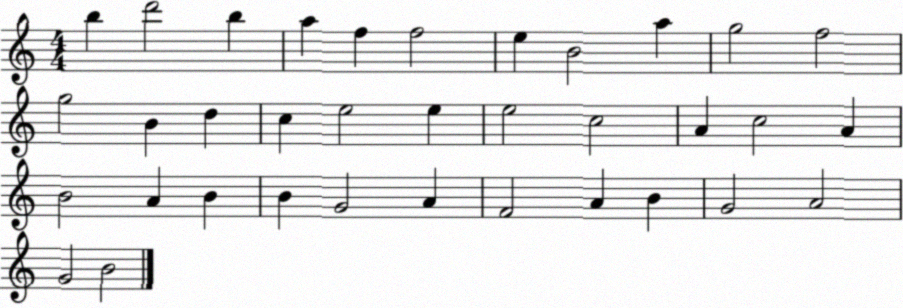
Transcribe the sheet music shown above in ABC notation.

X:1
T:
M:4/4
L:1/8
K:C
b2 d'4 b2 | a2 f2 f4 | e2 B4 a2 | g4 f4 |
g4 B2 d2 | c2 e4 e2 | e4 c4 | A2 c4 A2 |
B4 A2 B2 | B2 G4 A2 | F4 A2 B2 | G4 A4 |
G4 B4 |]